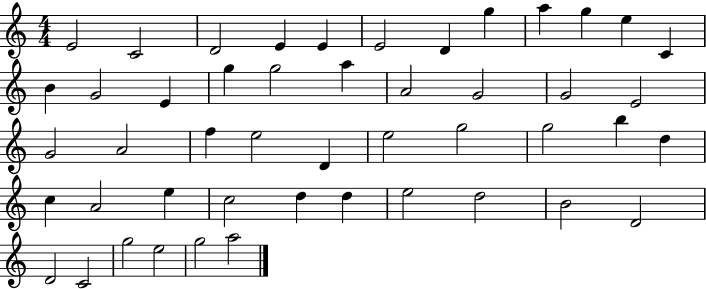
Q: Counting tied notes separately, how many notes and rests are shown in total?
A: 48